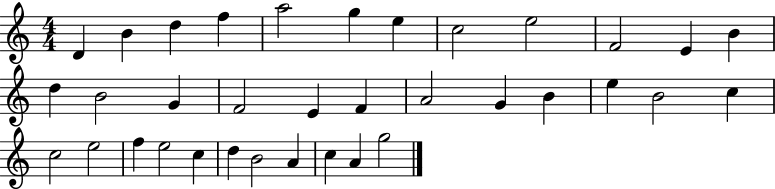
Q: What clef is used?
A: treble